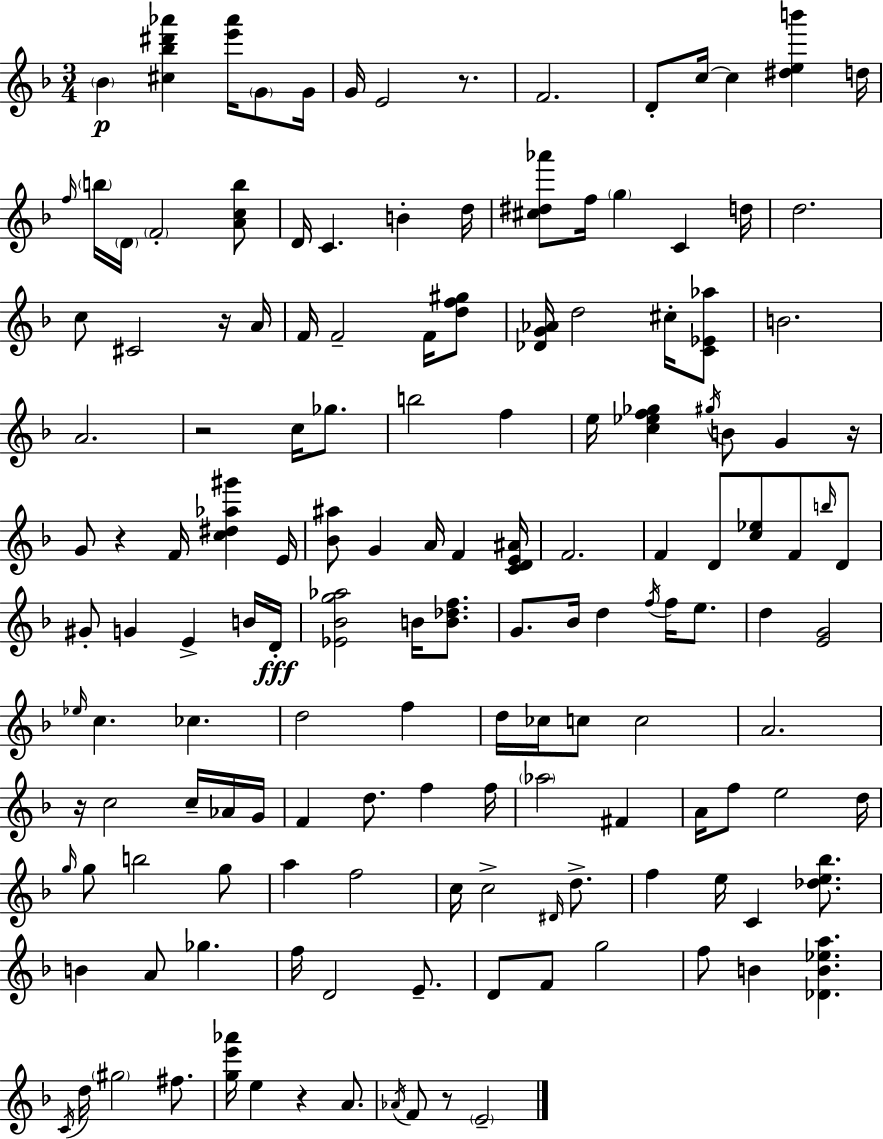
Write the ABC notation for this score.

X:1
T:
M:3/4
L:1/8
K:F
!p!B2 [^cb^d'_a']2 [e'_a']/2 G G/2 | G/2 E4 z3/2 | F6 | .D c/2- c2 [^de=b']2 =d/2 |
{f/2} =b/2 D/2 .F4 [Ac=b] | D/2 C3 .=B2 d/2 | [^c^d_a'] f/2 g2 =C2 =d/2 | d6 |
c ^C4 z/2 A/2 | F/2 !tenuto!F4 F/2 [df^g] | [_DG_A]/2 =d4 .^c/2 [=C_E_a] | =B6 |
A6 | z4 c/2 _g3/2 | =b4 f2 | e/2 [c_ef_g]2 {/^g/2} =B =G2 z/2 |
G z2 F/2 [c^d_a^g']2 E/2 | [B^a] G2 =A/2 F2 [CDE^A]/2 | F6 | F2 D [c_e] F {=b/2} D |
.^G =G2 !accent!E2 =B/2 !fff!.D/2 | [_EBg_a]4 =B/2 [=B_df]3/2 | G3/2 B/2 d2 {/f/2} f/2 e3/2 | d2 [EG]4 |
{_e/2} c3 _c3 | d4 f2 | d/2 _c/2 =c =c4 | A6 |
z/2 c4 !tenuto!c/2 _A/2 G/2 | F2 d3/2 f2 f/2 | _a4 ^F2 | A/2 f e4 d/2 |
{g/2} g =b4 g | a2 f4 | c/2 !accent!c4 {^D/2} !accent!=d3/2 | f2 e/2 C2 [_deb]3/2 |
=B2 A _g3 | f/2 D4 !tenuto!E3/2 | D F g4 | f =B2 [_D=B_ea]3 |
{/C/2} d/2 ^g4 ^f3/2 | [ge'_a']/2 e2 z2 =A3/2 | {/_A/2} F z !tenuto!E4 |]